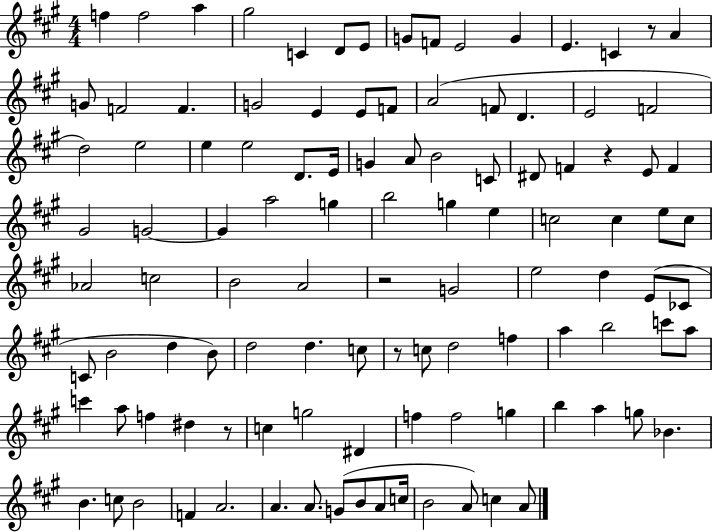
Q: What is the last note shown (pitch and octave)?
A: A4